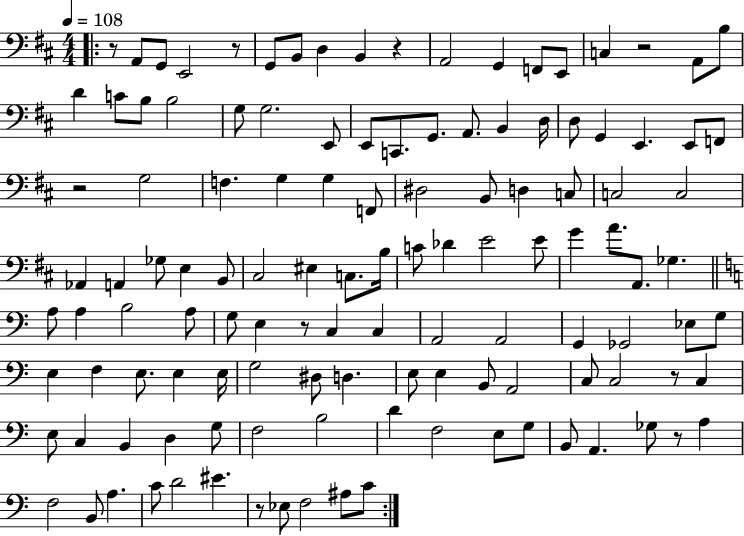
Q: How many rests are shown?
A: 9